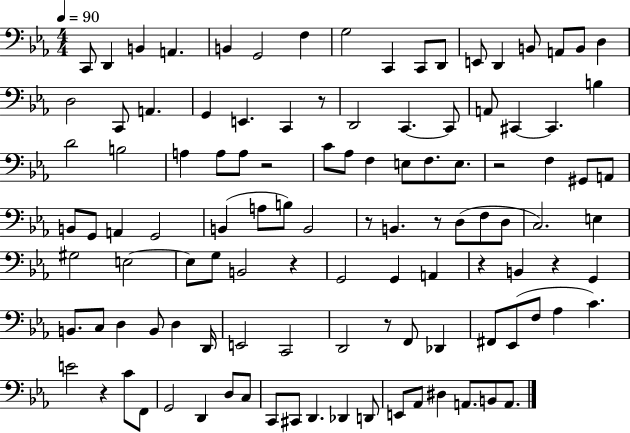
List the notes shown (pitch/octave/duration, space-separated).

C2/e D2/q B2/q A2/q. B2/q G2/h F3/q G3/h C2/q C2/e D2/e E2/e D2/q B2/e A2/e B2/e D3/q D3/h C2/e A2/q. G2/q E2/q. C2/q R/e D2/h C2/q. C2/e A2/e C#2/q C#2/q. B3/q D4/h B3/h A3/q A3/e A3/e R/h C4/e Ab3/e F3/q E3/e F3/e. E3/e. R/h F3/q G#2/e A2/e B2/e G2/e A2/q G2/h B2/q A3/e B3/e B2/h R/e B2/q. R/e D3/e F3/e D3/e C3/h. E3/q G#3/h E3/h E3/e G3/e B2/h R/q G2/h G2/q A2/q R/q B2/q R/q G2/q B2/e. C3/e D3/q B2/e D3/q D2/s E2/h C2/h D2/h R/e F2/e Db2/q F#2/e Eb2/e F3/e Ab3/q C4/q. E4/h R/q C4/e F2/e G2/h D2/q D3/e C3/e C2/e C#2/e D2/q. Db2/q D2/e E2/e Ab2/e D#3/q A2/e. B2/e A2/e.